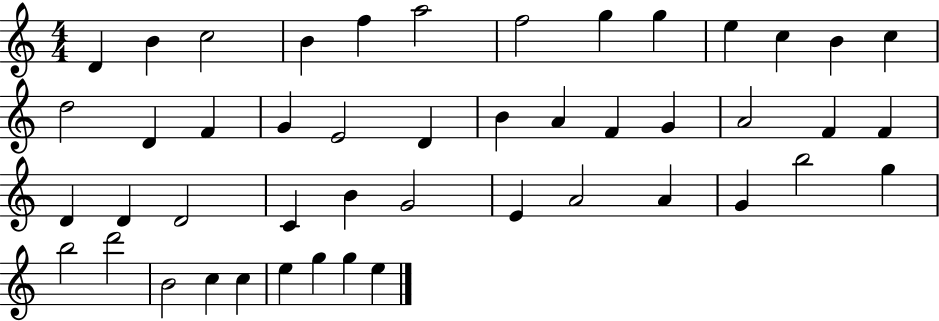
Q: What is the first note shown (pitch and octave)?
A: D4